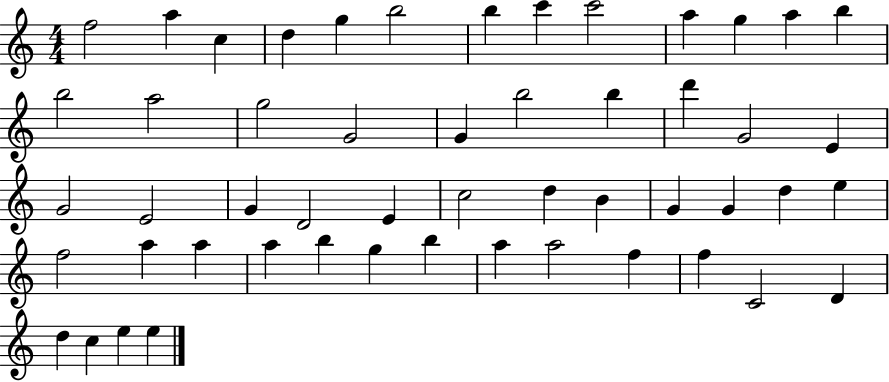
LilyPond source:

{
  \clef treble
  \numericTimeSignature
  \time 4/4
  \key c \major
  f''2 a''4 c''4 | d''4 g''4 b''2 | b''4 c'''4 c'''2 | a''4 g''4 a''4 b''4 | \break b''2 a''2 | g''2 g'2 | g'4 b''2 b''4 | d'''4 g'2 e'4 | \break g'2 e'2 | g'4 d'2 e'4 | c''2 d''4 b'4 | g'4 g'4 d''4 e''4 | \break f''2 a''4 a''4 | a''4 b''4 g''4 b''4 | a''4 a''2 f''4 | f''4 c'2 d'4 | \break d''4 c''4 e''4 e''4 | \bar "|."
}